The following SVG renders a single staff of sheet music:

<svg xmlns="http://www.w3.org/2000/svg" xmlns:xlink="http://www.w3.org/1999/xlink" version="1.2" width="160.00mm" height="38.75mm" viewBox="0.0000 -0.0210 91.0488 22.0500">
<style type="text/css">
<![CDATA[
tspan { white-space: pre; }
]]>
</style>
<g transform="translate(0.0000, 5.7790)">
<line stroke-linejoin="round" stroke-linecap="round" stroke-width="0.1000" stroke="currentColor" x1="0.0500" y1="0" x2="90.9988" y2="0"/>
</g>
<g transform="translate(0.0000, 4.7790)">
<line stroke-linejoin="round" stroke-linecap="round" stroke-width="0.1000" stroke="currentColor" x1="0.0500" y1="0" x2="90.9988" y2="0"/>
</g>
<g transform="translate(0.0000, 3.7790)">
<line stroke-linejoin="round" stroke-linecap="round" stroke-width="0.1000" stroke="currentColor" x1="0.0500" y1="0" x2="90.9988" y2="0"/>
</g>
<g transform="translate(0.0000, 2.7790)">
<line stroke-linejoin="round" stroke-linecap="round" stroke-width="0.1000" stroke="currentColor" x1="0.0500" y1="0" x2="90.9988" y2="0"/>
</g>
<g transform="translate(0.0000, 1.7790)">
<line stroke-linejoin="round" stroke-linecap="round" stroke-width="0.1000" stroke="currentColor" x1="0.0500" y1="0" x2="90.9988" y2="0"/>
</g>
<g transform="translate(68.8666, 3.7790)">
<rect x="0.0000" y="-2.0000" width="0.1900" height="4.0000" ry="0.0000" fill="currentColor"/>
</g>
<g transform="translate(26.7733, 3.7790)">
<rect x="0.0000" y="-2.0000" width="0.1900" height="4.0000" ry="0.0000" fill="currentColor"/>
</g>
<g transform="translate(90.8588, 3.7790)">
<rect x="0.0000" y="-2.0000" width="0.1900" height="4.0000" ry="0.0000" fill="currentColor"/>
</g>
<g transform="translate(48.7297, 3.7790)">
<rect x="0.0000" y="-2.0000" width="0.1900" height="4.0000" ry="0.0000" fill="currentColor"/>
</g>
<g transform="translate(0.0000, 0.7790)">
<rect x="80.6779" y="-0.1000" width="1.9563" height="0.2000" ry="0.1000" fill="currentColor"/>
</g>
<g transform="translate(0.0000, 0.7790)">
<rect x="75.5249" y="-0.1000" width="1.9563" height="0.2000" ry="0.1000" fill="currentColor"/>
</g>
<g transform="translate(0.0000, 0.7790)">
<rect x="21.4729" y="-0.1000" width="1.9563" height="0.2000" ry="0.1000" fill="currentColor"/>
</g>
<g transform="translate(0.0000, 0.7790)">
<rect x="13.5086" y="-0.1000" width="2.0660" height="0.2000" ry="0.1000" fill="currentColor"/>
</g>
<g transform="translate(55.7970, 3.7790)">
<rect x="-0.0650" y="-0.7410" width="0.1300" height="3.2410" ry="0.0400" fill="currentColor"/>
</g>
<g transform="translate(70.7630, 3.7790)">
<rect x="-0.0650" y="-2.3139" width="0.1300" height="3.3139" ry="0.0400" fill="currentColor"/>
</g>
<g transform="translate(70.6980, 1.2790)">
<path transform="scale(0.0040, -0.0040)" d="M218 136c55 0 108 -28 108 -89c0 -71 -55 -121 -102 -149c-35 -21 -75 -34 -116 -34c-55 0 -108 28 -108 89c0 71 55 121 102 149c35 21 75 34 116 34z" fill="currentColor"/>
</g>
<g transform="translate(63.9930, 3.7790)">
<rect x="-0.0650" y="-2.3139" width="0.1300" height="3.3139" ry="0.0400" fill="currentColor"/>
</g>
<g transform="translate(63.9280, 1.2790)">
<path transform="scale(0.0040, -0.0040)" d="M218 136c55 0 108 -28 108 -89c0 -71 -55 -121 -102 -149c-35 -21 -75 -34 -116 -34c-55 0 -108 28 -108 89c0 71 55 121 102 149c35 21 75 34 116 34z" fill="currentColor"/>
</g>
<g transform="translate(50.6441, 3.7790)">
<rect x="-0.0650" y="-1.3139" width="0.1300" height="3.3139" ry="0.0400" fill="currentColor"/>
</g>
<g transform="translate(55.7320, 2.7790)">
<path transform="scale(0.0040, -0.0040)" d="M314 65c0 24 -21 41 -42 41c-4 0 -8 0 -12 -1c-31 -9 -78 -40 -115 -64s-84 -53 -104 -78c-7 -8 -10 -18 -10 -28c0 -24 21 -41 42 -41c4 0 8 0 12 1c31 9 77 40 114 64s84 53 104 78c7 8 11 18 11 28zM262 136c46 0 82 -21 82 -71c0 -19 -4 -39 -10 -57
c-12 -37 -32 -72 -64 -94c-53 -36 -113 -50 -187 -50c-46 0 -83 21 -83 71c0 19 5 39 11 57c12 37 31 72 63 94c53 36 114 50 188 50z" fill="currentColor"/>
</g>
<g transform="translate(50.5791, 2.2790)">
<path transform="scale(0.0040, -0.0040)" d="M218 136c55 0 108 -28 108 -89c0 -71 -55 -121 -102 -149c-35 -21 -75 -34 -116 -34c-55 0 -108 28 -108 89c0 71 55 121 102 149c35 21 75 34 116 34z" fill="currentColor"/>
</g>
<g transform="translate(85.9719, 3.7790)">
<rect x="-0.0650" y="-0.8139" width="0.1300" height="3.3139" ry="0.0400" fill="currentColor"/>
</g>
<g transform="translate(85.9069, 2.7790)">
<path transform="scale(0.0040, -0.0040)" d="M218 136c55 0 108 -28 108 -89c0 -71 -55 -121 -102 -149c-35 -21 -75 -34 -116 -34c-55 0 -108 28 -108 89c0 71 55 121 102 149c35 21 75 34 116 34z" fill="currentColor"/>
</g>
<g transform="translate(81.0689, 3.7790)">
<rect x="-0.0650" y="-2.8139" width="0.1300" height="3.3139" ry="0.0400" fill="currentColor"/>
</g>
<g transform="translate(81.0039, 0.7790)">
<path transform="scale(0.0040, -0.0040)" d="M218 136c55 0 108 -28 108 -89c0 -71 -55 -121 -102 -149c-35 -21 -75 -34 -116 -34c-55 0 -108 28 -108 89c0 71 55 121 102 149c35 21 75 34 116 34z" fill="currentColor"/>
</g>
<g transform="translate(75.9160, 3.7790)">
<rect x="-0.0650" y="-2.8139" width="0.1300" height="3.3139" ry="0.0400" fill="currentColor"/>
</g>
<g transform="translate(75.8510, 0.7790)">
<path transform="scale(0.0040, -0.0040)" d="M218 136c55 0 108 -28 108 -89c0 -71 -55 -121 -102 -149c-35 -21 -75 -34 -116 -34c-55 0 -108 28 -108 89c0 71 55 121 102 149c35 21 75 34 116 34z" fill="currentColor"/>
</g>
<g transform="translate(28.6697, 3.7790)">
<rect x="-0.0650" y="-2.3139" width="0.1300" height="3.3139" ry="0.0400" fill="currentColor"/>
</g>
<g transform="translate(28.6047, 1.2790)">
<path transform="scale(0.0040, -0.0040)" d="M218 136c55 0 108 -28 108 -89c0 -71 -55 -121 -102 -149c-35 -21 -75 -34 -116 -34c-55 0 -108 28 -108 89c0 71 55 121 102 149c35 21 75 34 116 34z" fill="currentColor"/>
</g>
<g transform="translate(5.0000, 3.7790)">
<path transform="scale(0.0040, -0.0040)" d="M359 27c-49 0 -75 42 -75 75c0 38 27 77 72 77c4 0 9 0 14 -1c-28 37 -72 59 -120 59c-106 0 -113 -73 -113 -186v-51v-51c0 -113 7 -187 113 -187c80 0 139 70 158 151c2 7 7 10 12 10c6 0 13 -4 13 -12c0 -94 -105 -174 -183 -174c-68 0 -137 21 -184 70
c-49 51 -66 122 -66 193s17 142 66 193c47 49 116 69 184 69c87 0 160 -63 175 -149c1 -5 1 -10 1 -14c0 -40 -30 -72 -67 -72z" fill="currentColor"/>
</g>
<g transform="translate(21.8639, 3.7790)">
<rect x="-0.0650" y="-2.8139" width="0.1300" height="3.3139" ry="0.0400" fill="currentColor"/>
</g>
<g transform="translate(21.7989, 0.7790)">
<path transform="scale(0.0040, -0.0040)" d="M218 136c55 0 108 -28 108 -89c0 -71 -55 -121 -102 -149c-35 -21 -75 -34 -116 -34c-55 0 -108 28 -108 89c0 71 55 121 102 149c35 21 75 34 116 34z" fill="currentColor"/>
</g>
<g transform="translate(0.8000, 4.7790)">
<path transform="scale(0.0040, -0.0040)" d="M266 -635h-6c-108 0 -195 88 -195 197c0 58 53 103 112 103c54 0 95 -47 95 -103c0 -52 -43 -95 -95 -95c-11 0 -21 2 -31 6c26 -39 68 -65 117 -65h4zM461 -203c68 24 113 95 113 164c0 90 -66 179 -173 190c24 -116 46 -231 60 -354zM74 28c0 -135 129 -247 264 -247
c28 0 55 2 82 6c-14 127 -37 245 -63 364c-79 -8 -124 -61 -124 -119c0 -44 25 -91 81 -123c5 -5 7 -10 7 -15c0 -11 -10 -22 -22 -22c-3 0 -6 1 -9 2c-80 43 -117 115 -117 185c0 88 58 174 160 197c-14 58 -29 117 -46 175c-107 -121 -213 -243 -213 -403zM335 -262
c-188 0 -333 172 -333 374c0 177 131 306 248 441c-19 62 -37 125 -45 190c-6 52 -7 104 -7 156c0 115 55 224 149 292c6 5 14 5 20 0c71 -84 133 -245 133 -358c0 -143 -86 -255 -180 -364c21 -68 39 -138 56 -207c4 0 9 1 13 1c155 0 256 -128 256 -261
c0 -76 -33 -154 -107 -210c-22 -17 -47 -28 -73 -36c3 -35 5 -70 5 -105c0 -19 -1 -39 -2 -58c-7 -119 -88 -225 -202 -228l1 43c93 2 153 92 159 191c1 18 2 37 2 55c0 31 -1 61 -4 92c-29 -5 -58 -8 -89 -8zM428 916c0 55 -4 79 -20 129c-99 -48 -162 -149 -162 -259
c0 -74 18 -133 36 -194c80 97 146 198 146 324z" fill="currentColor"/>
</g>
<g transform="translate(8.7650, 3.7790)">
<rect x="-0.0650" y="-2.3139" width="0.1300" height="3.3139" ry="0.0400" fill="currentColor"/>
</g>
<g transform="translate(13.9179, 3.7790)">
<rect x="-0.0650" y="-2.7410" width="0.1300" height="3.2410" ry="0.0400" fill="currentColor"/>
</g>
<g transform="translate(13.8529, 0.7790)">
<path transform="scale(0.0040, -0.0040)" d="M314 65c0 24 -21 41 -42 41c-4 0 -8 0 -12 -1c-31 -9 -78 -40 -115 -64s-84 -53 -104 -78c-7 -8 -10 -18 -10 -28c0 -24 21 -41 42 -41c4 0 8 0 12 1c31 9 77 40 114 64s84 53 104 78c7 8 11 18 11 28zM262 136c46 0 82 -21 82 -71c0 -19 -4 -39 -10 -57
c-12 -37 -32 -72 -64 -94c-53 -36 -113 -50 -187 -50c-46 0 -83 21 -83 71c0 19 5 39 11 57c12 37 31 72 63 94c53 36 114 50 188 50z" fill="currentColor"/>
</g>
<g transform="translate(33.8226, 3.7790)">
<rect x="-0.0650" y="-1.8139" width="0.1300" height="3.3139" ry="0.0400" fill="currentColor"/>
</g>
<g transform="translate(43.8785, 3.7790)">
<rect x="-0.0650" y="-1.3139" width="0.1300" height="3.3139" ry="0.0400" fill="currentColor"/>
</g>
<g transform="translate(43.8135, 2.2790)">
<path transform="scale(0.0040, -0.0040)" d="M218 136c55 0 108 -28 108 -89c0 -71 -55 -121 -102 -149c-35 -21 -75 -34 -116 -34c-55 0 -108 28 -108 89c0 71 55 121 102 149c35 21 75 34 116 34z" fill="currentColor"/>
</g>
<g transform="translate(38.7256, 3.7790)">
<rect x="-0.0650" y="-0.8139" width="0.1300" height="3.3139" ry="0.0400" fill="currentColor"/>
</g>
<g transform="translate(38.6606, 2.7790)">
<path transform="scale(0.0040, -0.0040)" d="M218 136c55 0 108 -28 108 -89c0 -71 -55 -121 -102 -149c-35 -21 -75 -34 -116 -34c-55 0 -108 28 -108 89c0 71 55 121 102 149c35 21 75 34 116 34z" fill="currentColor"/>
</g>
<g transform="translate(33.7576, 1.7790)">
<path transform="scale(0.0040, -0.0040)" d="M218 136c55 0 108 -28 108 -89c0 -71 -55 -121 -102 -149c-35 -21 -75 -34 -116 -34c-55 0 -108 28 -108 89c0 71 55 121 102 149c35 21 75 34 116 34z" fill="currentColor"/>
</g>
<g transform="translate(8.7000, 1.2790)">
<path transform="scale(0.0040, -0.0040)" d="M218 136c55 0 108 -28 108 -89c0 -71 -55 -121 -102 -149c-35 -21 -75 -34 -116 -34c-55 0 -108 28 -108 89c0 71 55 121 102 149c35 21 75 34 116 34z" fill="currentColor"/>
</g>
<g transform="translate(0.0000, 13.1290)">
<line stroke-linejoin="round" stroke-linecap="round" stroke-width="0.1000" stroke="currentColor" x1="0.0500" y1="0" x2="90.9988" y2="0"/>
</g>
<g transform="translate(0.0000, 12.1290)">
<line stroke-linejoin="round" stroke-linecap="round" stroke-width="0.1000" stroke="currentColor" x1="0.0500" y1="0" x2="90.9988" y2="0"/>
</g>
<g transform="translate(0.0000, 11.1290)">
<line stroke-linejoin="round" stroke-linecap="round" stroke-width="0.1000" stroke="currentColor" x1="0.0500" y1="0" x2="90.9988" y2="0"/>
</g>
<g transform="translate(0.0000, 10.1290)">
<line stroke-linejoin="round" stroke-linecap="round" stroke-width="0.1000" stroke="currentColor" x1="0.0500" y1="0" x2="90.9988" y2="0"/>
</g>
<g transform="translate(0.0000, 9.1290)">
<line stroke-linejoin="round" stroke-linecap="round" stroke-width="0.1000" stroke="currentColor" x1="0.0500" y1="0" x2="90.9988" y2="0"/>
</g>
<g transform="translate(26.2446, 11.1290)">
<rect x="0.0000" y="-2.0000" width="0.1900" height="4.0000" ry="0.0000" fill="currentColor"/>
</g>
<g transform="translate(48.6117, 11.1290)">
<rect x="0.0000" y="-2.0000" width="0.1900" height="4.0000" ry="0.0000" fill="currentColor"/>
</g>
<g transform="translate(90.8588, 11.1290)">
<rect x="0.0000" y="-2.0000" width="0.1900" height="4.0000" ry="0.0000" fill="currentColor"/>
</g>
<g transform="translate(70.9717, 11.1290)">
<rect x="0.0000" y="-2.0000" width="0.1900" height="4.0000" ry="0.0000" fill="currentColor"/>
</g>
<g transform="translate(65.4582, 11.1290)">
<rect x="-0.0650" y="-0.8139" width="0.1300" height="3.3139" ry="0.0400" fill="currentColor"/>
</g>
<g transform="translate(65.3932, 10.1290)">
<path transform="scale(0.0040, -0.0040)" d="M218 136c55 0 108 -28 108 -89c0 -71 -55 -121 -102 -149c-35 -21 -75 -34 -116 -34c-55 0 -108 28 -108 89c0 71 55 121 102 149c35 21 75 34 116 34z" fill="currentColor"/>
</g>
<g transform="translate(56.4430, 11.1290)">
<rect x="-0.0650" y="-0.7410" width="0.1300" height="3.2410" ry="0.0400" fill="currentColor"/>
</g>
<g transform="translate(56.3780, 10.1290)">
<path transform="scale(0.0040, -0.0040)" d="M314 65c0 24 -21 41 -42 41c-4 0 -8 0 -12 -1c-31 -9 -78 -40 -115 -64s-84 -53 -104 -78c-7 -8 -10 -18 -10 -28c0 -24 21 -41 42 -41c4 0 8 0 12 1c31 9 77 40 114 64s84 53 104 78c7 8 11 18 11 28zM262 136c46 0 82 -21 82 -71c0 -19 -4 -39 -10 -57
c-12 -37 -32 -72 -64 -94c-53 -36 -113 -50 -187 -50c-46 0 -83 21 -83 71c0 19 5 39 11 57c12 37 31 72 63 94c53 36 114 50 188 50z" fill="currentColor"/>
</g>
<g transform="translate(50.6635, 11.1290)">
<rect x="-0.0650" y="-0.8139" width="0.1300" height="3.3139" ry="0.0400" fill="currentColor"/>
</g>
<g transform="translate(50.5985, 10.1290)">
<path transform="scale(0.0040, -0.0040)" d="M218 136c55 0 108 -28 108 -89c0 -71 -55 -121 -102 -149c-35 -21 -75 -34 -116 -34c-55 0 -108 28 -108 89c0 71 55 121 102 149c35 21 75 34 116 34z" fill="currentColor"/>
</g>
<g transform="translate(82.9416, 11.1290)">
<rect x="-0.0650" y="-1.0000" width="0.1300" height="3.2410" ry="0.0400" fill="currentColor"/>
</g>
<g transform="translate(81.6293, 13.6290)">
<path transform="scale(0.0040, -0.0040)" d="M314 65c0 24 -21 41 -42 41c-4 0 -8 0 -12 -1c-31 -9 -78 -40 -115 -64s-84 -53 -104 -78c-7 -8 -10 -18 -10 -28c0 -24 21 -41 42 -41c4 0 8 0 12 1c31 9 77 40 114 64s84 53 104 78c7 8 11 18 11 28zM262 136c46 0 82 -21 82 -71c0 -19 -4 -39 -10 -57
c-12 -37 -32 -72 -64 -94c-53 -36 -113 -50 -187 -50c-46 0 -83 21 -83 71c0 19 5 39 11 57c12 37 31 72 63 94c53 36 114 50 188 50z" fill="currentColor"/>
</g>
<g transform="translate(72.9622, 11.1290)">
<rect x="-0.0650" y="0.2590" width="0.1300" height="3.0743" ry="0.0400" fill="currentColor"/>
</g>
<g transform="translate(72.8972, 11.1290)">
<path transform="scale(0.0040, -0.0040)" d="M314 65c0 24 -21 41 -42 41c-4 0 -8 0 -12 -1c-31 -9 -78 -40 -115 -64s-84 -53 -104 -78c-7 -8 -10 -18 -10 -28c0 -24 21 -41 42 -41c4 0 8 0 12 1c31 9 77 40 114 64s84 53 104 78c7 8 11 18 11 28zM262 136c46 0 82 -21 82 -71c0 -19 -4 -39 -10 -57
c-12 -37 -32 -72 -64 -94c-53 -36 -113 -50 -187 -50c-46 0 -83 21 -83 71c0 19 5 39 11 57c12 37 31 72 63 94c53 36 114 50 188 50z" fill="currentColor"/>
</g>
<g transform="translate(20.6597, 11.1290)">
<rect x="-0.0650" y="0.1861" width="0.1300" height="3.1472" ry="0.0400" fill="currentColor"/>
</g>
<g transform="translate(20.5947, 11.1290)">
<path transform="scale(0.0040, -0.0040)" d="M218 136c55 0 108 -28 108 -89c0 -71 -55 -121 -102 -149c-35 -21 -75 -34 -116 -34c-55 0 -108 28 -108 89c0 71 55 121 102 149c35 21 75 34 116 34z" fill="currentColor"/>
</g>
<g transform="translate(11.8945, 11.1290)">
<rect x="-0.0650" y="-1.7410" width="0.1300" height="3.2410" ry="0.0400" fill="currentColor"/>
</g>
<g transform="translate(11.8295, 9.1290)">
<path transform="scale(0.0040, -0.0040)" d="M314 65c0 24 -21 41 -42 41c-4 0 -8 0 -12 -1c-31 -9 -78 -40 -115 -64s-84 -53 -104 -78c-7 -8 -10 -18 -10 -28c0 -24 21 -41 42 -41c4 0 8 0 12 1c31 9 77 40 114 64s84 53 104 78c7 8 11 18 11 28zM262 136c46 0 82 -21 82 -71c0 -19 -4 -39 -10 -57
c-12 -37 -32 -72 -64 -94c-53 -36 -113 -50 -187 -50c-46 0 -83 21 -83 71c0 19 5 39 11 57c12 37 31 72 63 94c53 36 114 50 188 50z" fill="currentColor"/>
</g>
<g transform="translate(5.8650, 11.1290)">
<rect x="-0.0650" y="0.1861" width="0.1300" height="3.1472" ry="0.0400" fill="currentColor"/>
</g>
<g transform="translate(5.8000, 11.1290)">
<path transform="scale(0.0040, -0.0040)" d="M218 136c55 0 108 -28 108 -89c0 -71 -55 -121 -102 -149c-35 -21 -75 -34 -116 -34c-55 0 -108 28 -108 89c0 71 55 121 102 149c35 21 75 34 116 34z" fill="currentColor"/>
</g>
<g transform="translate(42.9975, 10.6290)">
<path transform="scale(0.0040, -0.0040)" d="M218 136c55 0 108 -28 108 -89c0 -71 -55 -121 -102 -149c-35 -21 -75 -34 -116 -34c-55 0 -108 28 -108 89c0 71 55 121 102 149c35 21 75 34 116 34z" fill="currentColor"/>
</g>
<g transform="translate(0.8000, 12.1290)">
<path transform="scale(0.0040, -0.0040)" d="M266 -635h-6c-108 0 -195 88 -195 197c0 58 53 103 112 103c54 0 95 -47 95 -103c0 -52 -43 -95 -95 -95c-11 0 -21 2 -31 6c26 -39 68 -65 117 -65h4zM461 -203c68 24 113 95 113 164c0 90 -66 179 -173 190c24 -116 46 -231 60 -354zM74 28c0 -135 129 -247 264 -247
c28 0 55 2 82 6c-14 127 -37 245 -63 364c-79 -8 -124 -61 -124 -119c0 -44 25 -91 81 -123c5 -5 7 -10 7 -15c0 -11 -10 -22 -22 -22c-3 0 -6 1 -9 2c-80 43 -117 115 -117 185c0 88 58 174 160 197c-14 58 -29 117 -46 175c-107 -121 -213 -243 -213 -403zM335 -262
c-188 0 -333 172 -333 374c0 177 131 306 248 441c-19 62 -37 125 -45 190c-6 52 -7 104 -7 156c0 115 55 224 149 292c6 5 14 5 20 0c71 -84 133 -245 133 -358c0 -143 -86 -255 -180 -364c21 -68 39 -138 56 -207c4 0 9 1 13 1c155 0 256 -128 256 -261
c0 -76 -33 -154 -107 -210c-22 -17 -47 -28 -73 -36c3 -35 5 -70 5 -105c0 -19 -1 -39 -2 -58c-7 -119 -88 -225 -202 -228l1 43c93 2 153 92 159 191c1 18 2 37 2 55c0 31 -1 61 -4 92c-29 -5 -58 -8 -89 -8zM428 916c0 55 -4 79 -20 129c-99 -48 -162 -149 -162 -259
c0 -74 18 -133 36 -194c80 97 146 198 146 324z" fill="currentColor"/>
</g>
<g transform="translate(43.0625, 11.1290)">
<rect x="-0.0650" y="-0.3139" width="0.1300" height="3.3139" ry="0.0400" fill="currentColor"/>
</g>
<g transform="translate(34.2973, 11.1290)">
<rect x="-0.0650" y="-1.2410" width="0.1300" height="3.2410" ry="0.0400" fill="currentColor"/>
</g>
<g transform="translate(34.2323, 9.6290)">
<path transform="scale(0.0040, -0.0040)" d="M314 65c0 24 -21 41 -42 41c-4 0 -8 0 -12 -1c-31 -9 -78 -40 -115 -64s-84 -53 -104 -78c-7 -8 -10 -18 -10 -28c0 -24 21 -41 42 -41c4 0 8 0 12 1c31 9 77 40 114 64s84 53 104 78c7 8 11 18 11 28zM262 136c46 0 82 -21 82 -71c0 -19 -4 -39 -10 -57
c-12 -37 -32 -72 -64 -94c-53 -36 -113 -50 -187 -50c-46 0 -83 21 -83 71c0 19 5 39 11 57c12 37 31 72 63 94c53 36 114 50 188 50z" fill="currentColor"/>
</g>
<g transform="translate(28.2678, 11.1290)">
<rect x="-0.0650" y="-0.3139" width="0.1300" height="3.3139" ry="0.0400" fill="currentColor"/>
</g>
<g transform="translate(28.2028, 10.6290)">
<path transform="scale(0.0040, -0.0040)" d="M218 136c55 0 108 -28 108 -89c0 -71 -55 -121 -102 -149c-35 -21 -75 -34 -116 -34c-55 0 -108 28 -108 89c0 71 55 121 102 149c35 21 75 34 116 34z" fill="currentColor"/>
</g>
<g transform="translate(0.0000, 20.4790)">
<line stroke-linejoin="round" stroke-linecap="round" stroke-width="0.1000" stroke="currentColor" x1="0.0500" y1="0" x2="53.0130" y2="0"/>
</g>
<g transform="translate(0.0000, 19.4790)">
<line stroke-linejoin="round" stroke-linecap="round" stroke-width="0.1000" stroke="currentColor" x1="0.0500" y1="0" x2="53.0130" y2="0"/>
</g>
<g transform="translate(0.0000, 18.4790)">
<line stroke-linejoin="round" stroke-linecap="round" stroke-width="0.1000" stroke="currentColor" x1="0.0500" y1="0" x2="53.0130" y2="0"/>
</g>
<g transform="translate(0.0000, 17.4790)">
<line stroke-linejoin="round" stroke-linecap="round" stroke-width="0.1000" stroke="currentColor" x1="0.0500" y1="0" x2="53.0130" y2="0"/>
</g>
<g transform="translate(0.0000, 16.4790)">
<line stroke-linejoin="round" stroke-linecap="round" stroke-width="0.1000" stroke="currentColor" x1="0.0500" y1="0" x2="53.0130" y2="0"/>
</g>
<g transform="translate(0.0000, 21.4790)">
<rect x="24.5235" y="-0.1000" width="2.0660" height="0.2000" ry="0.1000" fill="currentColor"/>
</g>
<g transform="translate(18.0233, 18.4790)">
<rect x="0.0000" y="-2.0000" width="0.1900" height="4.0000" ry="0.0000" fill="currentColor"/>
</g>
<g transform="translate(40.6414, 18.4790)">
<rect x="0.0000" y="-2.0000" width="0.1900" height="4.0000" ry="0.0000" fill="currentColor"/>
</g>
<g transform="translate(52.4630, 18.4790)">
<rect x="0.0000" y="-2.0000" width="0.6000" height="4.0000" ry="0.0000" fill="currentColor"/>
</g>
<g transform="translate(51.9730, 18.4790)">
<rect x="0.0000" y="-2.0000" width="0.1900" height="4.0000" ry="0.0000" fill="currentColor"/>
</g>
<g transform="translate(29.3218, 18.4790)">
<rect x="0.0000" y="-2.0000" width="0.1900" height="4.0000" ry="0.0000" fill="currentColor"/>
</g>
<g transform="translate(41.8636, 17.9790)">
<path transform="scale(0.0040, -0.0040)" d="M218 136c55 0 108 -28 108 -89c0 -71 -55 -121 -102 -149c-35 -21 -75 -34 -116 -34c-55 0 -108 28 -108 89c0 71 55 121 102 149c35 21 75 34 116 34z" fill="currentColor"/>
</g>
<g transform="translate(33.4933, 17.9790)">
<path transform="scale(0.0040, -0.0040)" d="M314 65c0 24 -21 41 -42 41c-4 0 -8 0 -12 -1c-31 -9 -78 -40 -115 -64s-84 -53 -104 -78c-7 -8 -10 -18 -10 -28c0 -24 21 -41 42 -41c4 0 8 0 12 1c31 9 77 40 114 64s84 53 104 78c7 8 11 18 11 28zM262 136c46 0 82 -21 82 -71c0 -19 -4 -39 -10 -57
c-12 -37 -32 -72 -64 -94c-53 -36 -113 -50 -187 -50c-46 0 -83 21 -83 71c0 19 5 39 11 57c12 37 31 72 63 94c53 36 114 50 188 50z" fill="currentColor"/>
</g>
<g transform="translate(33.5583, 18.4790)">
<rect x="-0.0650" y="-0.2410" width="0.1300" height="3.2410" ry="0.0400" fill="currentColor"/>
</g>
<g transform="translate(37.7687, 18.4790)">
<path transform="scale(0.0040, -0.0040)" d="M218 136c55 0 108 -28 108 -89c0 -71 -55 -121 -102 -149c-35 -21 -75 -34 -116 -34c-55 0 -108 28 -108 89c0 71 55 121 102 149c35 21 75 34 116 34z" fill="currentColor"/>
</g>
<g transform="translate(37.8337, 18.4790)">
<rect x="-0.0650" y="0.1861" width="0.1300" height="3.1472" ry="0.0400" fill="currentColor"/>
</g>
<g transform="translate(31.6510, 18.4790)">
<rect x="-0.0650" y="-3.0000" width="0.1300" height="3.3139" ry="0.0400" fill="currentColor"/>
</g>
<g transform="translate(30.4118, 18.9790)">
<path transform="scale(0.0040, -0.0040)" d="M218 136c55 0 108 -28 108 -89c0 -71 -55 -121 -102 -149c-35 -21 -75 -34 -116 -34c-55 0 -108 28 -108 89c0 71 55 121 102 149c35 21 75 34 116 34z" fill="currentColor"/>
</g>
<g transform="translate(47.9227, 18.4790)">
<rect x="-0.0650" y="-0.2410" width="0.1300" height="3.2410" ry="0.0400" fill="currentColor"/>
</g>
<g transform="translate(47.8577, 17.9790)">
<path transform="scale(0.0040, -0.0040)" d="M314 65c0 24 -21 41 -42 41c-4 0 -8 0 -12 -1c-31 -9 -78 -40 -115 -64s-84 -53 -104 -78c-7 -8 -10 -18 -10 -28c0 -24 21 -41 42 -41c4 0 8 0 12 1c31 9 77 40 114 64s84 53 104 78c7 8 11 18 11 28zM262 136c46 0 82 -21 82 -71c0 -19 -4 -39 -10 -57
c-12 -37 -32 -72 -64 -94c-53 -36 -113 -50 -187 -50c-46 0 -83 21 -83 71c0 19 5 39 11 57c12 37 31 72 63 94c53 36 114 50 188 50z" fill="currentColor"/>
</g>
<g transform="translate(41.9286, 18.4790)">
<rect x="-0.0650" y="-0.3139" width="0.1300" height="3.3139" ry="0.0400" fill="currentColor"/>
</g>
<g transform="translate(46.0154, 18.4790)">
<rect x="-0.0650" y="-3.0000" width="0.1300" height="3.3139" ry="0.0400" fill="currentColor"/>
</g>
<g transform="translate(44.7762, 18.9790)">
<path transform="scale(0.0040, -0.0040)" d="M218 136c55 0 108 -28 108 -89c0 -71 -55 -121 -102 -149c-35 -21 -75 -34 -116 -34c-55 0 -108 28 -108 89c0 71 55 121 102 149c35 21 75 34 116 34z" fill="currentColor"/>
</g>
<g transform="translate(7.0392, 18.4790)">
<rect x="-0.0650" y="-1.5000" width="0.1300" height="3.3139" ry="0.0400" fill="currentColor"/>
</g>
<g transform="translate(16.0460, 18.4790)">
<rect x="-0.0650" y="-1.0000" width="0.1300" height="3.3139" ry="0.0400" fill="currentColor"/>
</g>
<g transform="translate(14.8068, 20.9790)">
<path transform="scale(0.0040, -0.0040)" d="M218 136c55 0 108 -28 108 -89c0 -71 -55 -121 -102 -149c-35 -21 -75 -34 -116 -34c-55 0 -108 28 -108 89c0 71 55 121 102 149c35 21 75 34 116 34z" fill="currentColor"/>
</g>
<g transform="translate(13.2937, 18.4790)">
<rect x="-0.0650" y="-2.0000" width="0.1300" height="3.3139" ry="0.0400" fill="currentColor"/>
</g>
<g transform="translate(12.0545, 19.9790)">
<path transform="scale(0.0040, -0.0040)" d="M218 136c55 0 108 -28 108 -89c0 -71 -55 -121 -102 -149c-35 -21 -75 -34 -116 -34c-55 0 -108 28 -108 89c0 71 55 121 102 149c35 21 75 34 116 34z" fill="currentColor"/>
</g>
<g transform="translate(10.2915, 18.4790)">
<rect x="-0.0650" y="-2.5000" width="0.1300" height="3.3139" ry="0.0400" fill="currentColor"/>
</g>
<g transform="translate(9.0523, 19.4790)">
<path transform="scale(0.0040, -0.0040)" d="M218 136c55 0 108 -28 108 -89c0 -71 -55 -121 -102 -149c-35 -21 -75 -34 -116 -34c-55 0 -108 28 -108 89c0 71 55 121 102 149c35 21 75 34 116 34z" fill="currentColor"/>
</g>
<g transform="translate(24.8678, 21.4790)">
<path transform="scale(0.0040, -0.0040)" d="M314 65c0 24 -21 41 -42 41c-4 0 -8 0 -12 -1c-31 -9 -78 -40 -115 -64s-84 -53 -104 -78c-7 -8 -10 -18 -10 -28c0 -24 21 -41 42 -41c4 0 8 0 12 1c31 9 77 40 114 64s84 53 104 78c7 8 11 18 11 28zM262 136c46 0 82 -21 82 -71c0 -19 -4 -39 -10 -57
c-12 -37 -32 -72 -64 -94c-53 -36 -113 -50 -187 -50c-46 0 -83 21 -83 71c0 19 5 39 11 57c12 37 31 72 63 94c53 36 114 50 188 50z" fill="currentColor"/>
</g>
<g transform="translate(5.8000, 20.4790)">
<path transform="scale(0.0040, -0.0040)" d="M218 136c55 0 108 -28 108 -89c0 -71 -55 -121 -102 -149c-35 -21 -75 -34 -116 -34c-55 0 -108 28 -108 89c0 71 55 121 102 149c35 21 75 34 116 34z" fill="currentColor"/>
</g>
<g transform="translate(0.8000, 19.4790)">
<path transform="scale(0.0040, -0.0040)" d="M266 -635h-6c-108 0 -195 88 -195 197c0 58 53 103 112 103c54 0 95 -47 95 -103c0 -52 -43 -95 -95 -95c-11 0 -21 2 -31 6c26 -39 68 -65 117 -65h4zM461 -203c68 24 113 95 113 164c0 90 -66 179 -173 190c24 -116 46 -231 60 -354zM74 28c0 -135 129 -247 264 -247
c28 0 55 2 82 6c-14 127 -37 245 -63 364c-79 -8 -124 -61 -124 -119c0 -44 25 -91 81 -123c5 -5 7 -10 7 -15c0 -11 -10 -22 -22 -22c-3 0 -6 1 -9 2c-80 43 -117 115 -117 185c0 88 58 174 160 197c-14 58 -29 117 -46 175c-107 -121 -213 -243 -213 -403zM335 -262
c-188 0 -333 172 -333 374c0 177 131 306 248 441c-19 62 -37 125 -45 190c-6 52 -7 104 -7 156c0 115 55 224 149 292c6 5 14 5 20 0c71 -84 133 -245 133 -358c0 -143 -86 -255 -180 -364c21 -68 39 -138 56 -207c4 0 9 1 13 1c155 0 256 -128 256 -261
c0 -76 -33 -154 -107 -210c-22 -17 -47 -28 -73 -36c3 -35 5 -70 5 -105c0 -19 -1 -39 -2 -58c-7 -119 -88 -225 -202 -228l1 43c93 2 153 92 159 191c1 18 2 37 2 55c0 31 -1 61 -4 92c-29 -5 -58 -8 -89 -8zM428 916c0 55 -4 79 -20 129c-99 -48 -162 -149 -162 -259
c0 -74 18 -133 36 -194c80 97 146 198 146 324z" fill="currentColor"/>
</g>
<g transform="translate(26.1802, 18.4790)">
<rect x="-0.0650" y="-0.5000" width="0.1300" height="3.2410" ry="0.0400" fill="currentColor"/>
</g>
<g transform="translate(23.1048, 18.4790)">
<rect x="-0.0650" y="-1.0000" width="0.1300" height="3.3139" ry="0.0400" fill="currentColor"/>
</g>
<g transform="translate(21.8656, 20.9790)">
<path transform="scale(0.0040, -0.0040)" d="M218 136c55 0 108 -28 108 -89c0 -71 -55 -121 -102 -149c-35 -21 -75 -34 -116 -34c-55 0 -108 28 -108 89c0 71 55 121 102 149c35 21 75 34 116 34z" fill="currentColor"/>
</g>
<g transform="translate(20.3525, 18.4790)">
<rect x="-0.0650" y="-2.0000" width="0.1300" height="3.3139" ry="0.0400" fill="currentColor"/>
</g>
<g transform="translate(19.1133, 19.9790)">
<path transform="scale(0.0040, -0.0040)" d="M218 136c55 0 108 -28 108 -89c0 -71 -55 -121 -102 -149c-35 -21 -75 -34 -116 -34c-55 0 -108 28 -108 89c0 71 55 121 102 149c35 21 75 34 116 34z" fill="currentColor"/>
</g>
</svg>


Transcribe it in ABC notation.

X:1
T:
M:C
L:1/8
K:C
g2 a4 a2 | g2 f2 d2 e2 | e2 d4 g2 | g2 a2 a2 d2 |
B2 f4 B2 | c2 e4 c2 | d2 d4 d2 | B4 D4 |
E2 G2 F2 D2 | F2 D2 C4 | A2 c4 B2 | c2 A2 c4 |]